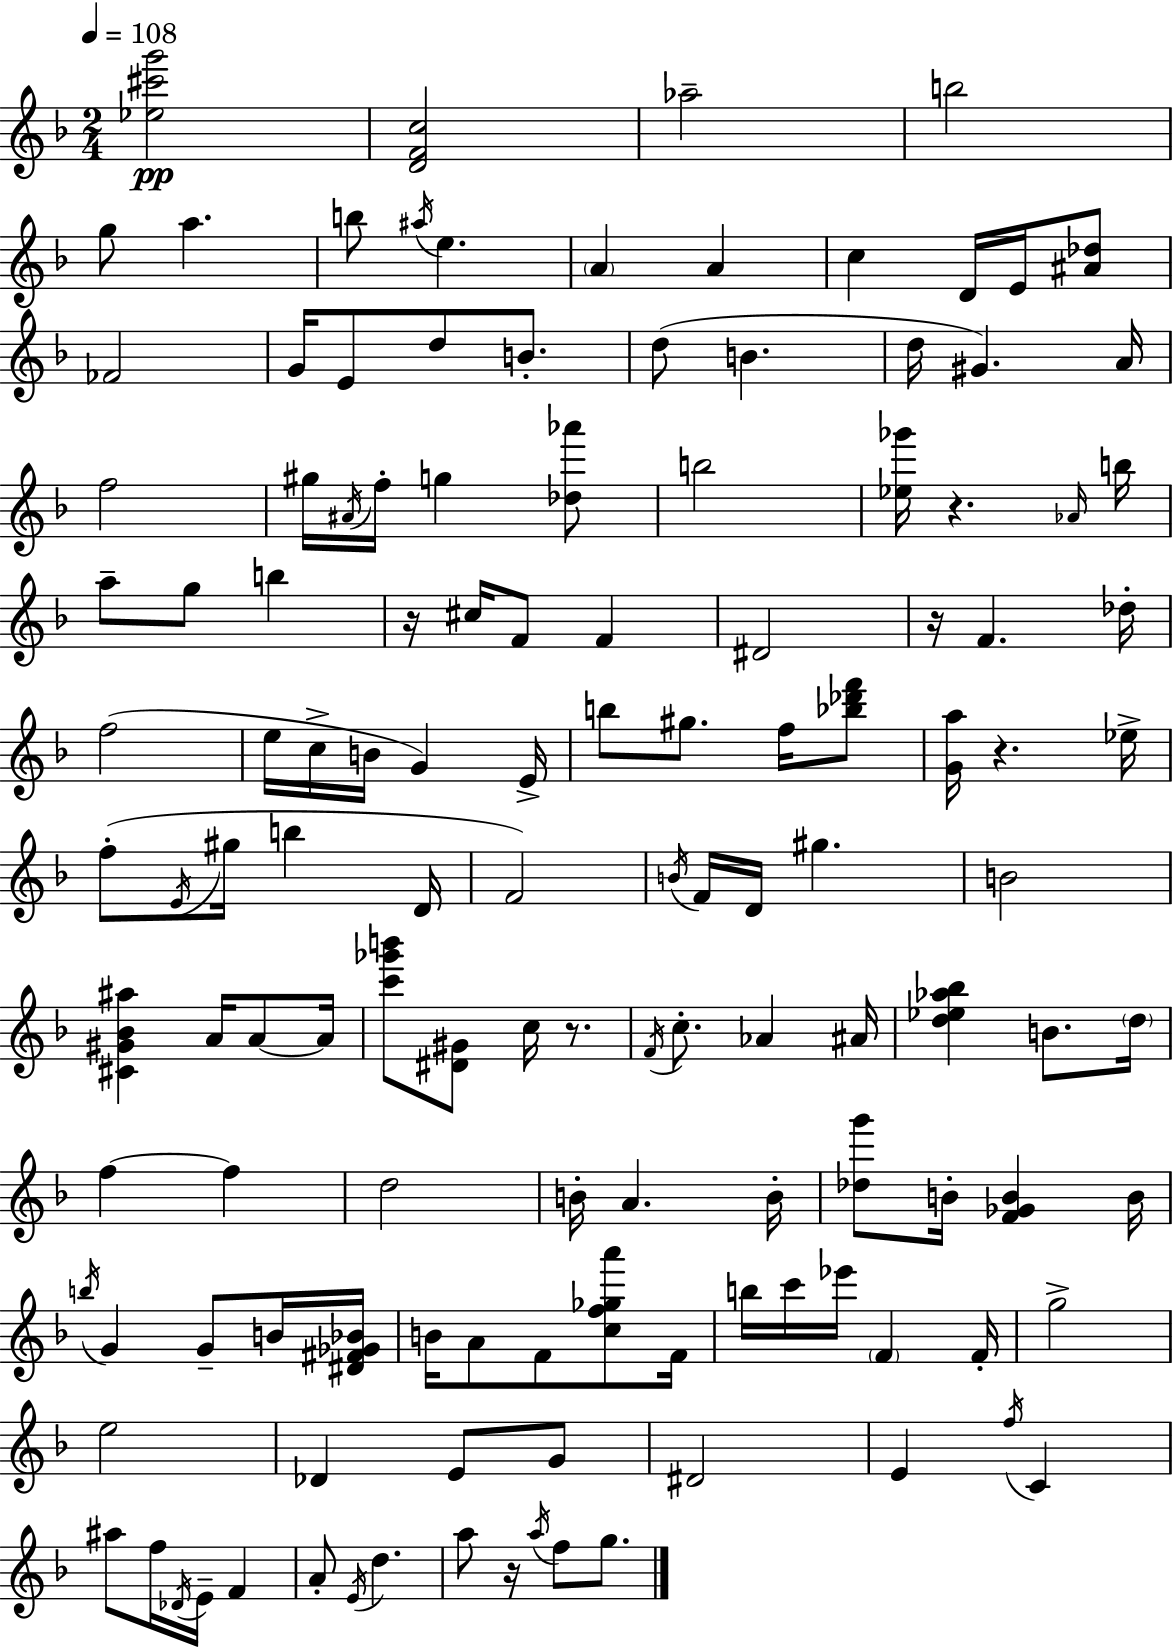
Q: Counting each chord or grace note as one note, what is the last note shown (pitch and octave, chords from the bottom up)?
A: G5